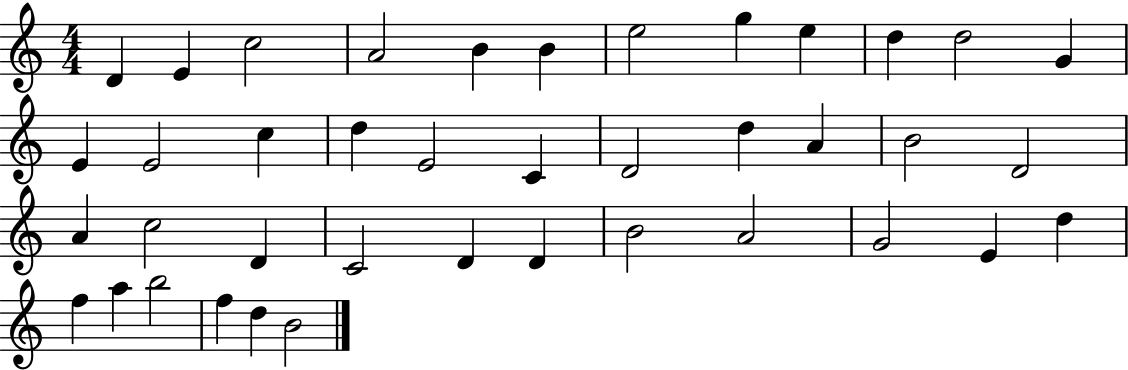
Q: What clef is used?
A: treble